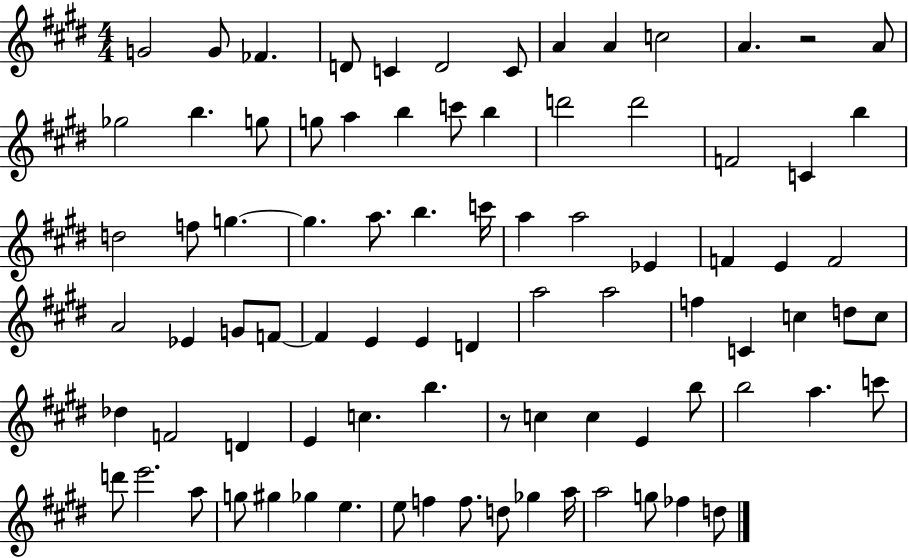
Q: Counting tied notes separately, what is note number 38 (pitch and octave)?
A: F4